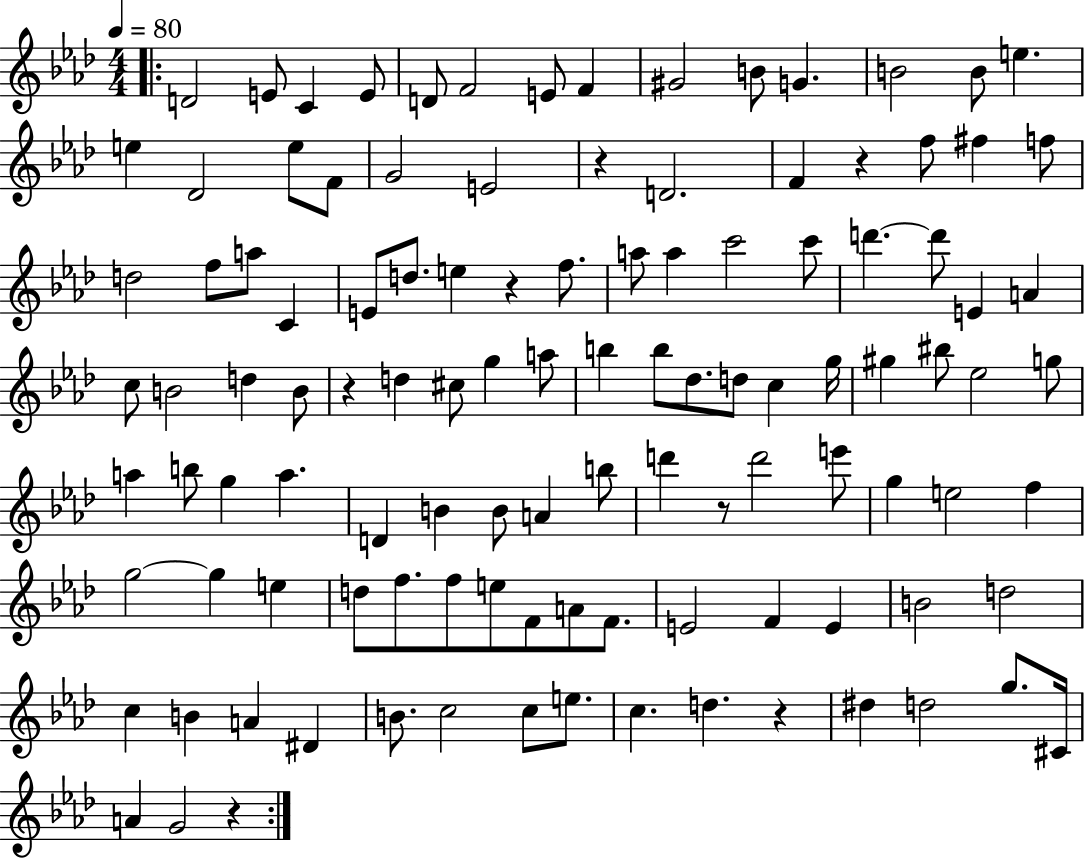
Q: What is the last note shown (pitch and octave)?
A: G4